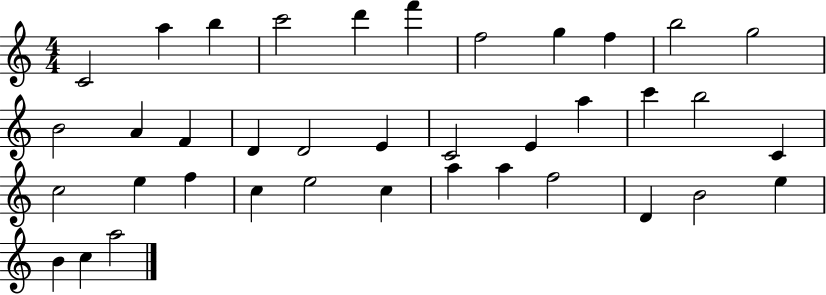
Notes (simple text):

C4/h A5/q B5/q C6/h D6/q F6/q F5/h G5/q F5/q B5/h G5/h B4/h A4/q F4/q D4/q D4/h E4/q C4/h E4/q A5/q C6/q B5/h C4/q C5/h E5/q F5/q C5/q E5/h C5/q A5/q A5/q F5/h D4/q B4/h E5/q B4/q C5/q A5/h